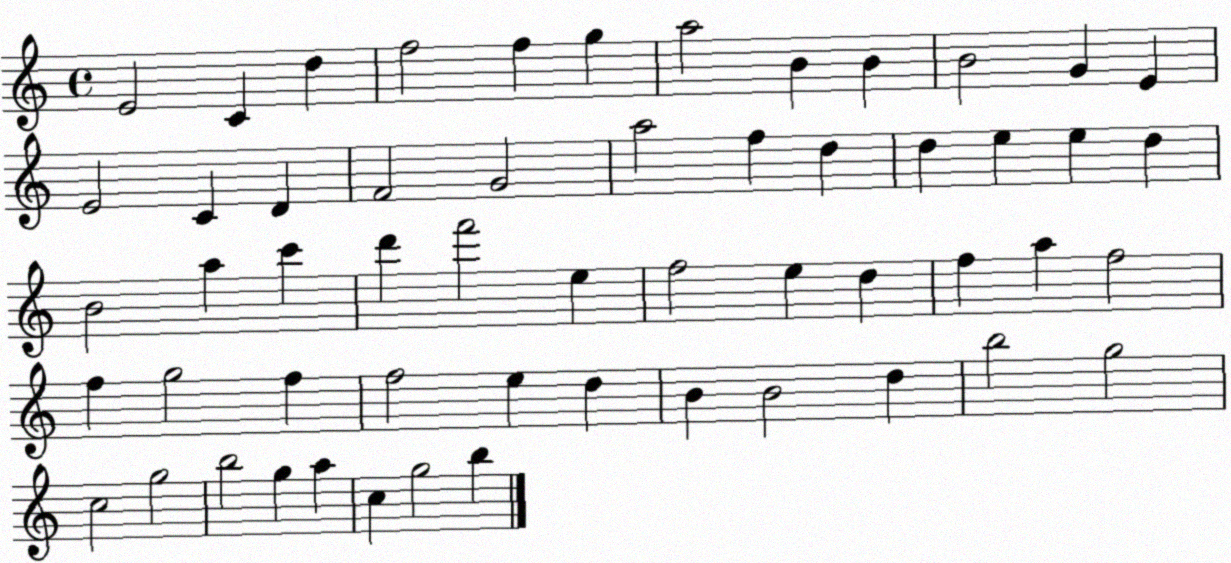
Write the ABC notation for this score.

X:1
T:
M:C
L:1/8
K:C
E4 C2 d2 | f4 f2 g2 | a4 B2 B2 | B4 G2 E2 |
E4 C2 D2 | F4 G4 | a4 f2 d2 | d2 e2 e2 d2 |
B4 a2 c'2 | d'2 f'4 e2 | f4 e2 d2 | f2 a2 f4 |
f2 g4 f2 | f4 e2 d2 | B2 B4 d2 | b4 g4 |
c4 g4 | b4 g2 a2 | c2 g4 b2 |]